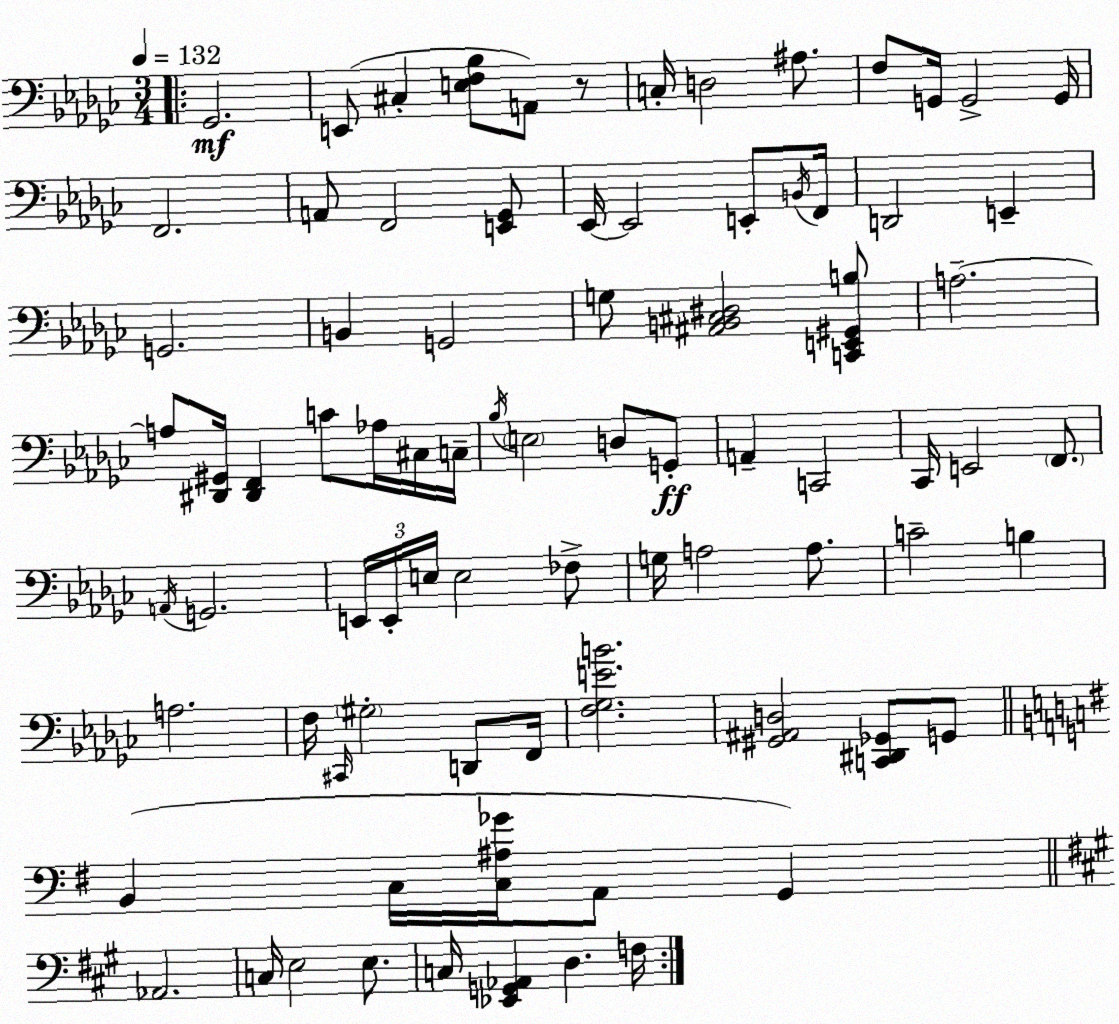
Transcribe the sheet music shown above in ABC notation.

X:1
T:
M:3/4
L:1/8
Q:1/4=132
K:Ebm clef=bass
|: !mf!G,,6 | (=E,, .^C,2 [=E,F,B,] =A,,) z | .=C,/2 =D,4 ^A,3/2 | F, =G,,/2 !accent!=G,,4 =G,,/2 |
F,,6 | =A,, F,,4 [=E,,G,,] | E,,/2- E,,4 .=E,, {/=B,,/2} F,,/2 | =D,,4 !tenuto!=E,,2 |
=G,,6 | =B,,2 =G,,4 | =G, [^A,,=B,,^C,^D,]4 [=C,,=E,,^G,,=B,] | !tenuto!=A,6- |
=A, [^D,,^G,,]/2 [^D,,F,,]2 =C _A,/2 ^C,/2 !tenuto!=C,/2 | {/B,/2} =E,4 =D, !ff!.=G,, | !tenuto!=A,,2 =C,,4 | C,,/2 =E,,4 F,,3/2 |
{/=A,,/2} =G,,6 | (3=E,,/2 .=E,,/2 =E,/2 =E,4 !accent!_F, | =G,/2 =A,4 =A,3/2 | !tenuto!=C4 =B,2 |
=A,6 | F,/2 {^C,,/2} .^G,4 =D,, F,,/2 | [F,G,=E=B]6 | [^G,,^A,,=D,]4 [=C,,^D,,_G,,] =G,, ||
K:G clef=bass
(B,,2 C,/2 [C,^A,_G]/2 =A,, =G,,2) ||
K:A clef=bass
_A,,6 | =C,/2 E,4 E,3/2 | =C,/2 [_E,,=G,,_A,,]2 D,3 =F,/2 :|